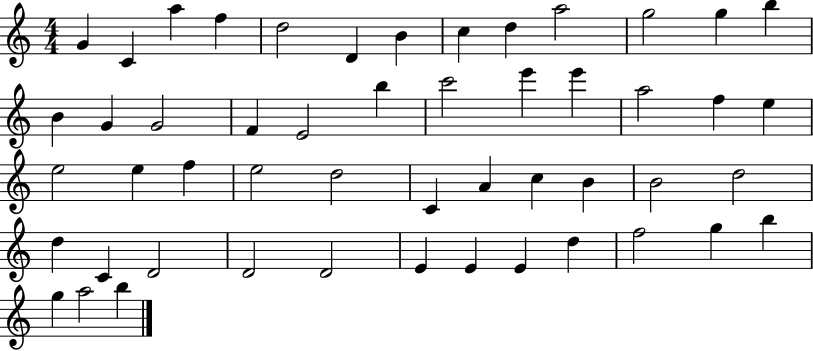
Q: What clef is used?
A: treble